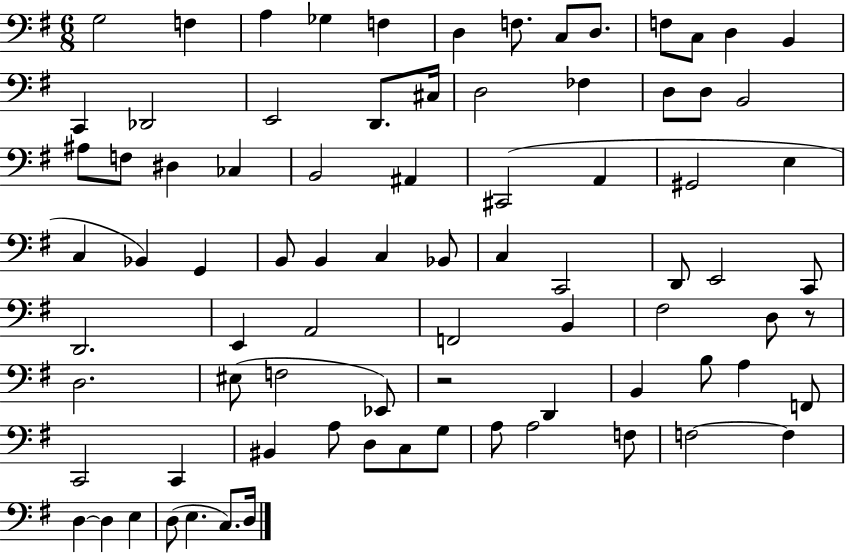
{
  \clef bass
  \numericTimeSignature
  \time 6/8
  \key g \major
  g2 f4 | a4 ges4 f4 | d4 f8. c8 d8. | f8 c8 d4 b,4 | \break c,4 des,2 | e,2 d,8. cis16 | d2 fes4 | d8 d8 b,2 | \break ais8 f8 dis4 ces4 | b,2 ais,4 | cis,2( a,4 | gis,2 e4 | \break c4 bes,4) g,4 | b,8 b,4 c4 bes,8 | c4 c,2 | d,8 e,2 c,8 | \break d,2. | e,4 a,2 | f,2 b,4 | fis2 d8 r8 | \break d2. | eis8( f2 ees,8) | r2 d,4 | b,4 b8 a4 f,8 | \break c,2 c,4 | bis,4 a8 d8 c8 g8 | a8 a2 f8 | f2~ f4 | \break d4~ d4 e4 | d8( e4. c8.) d16 | \bar "|."
}